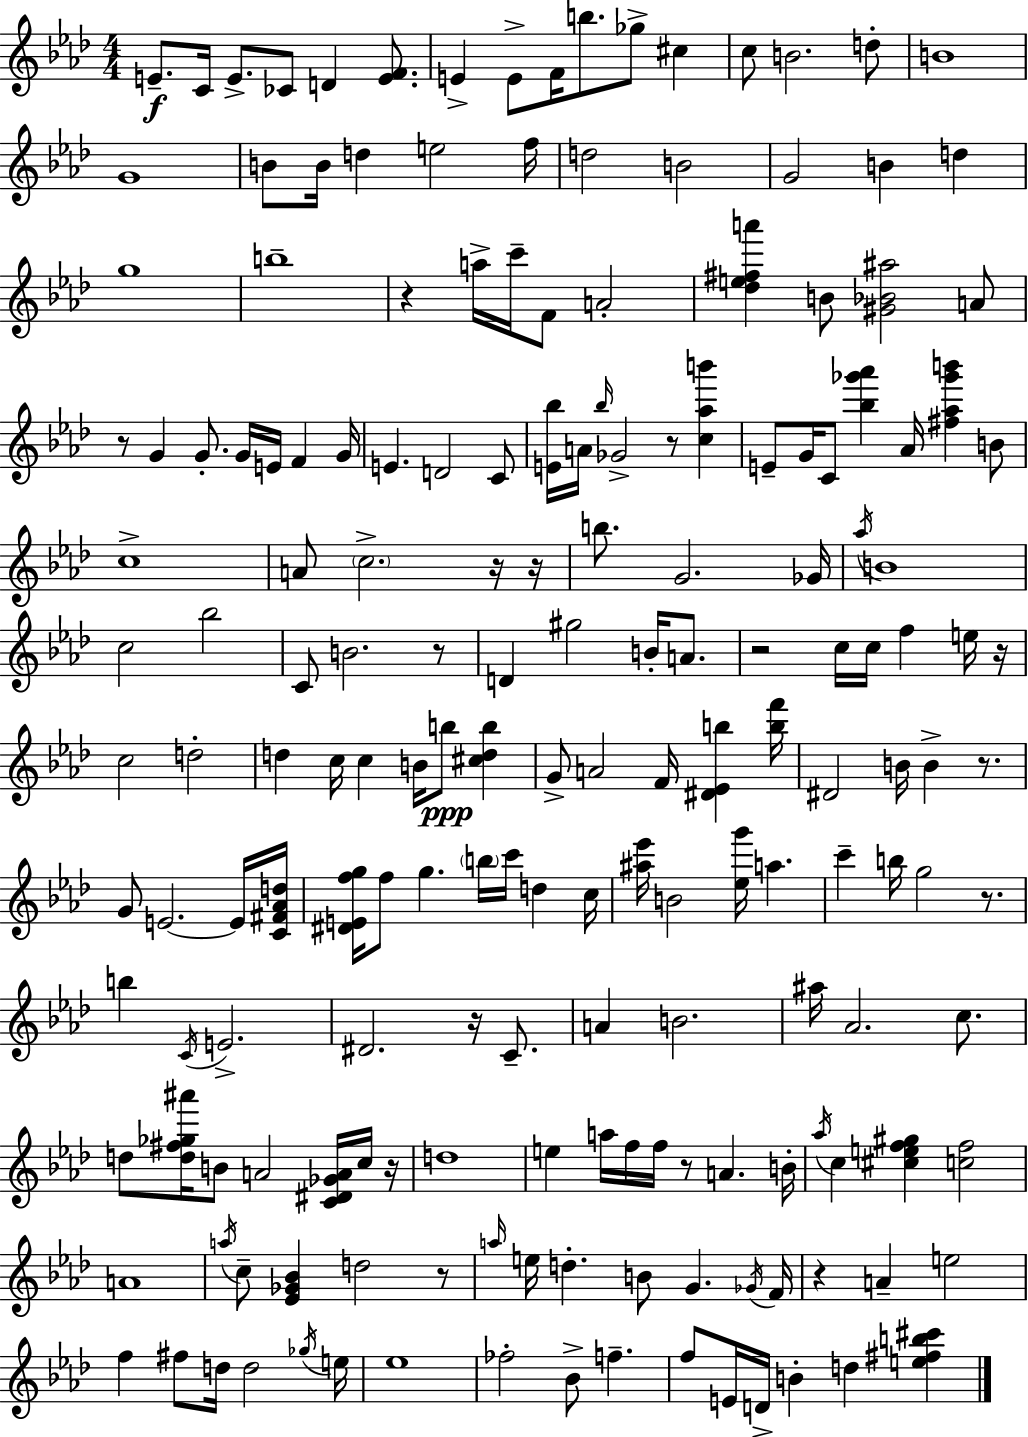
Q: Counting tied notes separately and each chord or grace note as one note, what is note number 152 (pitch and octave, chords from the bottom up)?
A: A4